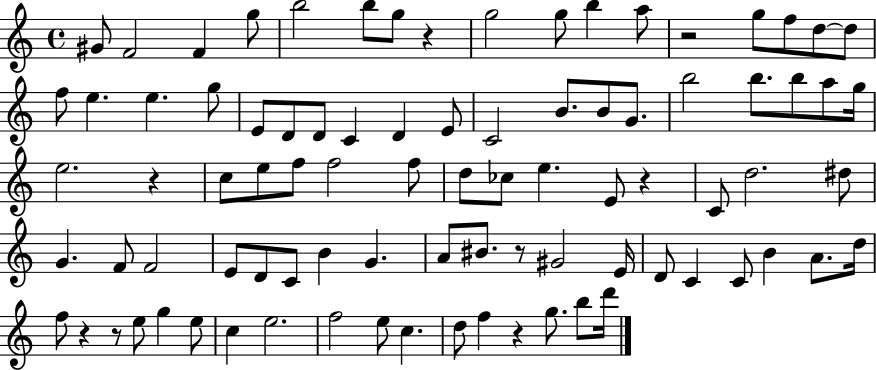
{
  \clef treble
  \time 4/4
  \defaultTimeSignature
  \key c \major
  gis'8 f'2 f'4 g''8 | b''2 b''8 g''8 r4 | g''2 g''8 b''4 a''8 | r2 g''8 f''8 d''8~ d''8 | \break f''8 e''4. e''4. g''8 | e'8 d'8 d'8 c'4 d'4 e'8 | c'2 b'8. b'8 g'8. | b''2 b''8. b''8 a''8 g''16 | \break e''2. r4 | c''8 e''8 f''8 f''2 f''8 | d''8 ces''8 e''4. e'8 r4 | c'8 d''2. dis''8 | \break g'4. f'8 f'2 | e'8 d'8 c'8 b'4 g'4. | a'8 bis'8. r8 gis'2 e'16 | d'8 c'4 c'8 b'4 a'8. d''16 | \break f''8 r4 r8 e''8 g''4 e''8 | c''4 e''2. | f''2 e''8 c''4. | d''8 f''4 r4 g''8. b''8 d'''16 | \break \bar "|."
}